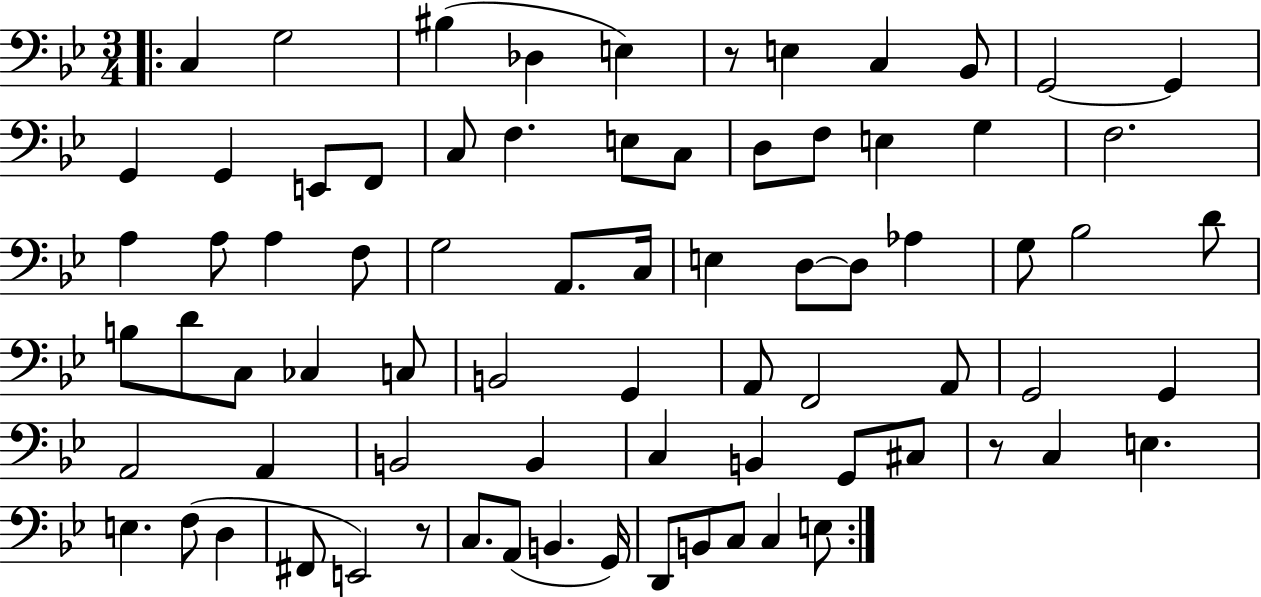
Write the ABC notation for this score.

X:1
T:
M:3/4
L:1/8
K:Bb clef=bass
|: C,2 G,4 | (^B,2 _D,2 =E,2) | z =E,2 C,2 B,, | G,,4- G,,2 |
G,,2 G,,2 =E,, F,, | C, F,3 =E, C, | D, F, =E,2 G,2 | F,6 |
A,2 A, A,2 F, | G,4 A,,3/2 C,/2 | =E,2 D,- D, _A,2 | G, B,4 D |
=B, D C, _C,2 =C, | =B,,4 G,,2 | A,, F,,4 A,, | G,,4 G,,2 |
A,,4 A,,2 | =B,,4 =B,,2 | C,2 =B,,2 G,, ^C, | z C,2 =E,3 |
=E,3 (F, D,2 | ^F,, =E,,4) z | C,3/2 (A,, =B,,3 G,,/2) | D,, =B,, C, C,2 =E, :|